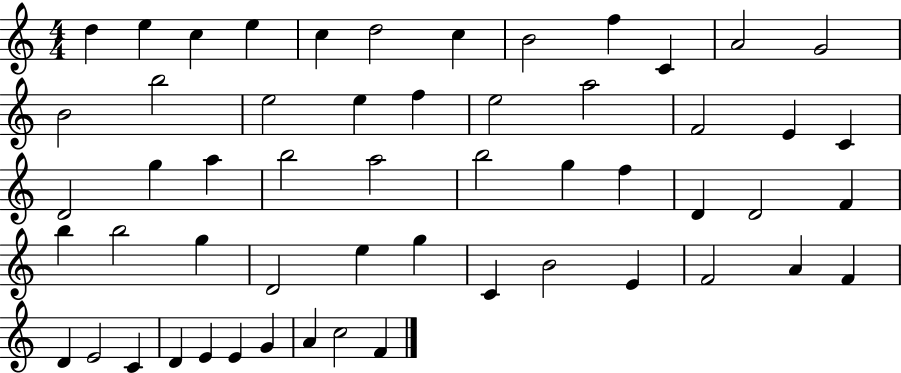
D5/q E5/q C5/q E5/q C5/q D5/h C5/q B4/h F5/q C4/q A4/h G4/h B4/h B5/h E5/h E5/q F5/q E5/h A5/h F4/h E4/q C4/q D4/h G5/q A5/q B5/h A5/h B5/h G5/q F5/q D4/q D4/h F4/q B5/q B5/h G5/q D4/h E5/q G5/q C4/q B4/h E4/q F4/h A4/q F4/q D4/q E4/h C4/q D4/q E4/q E4/q G4/q A4/q C5/h F4/q